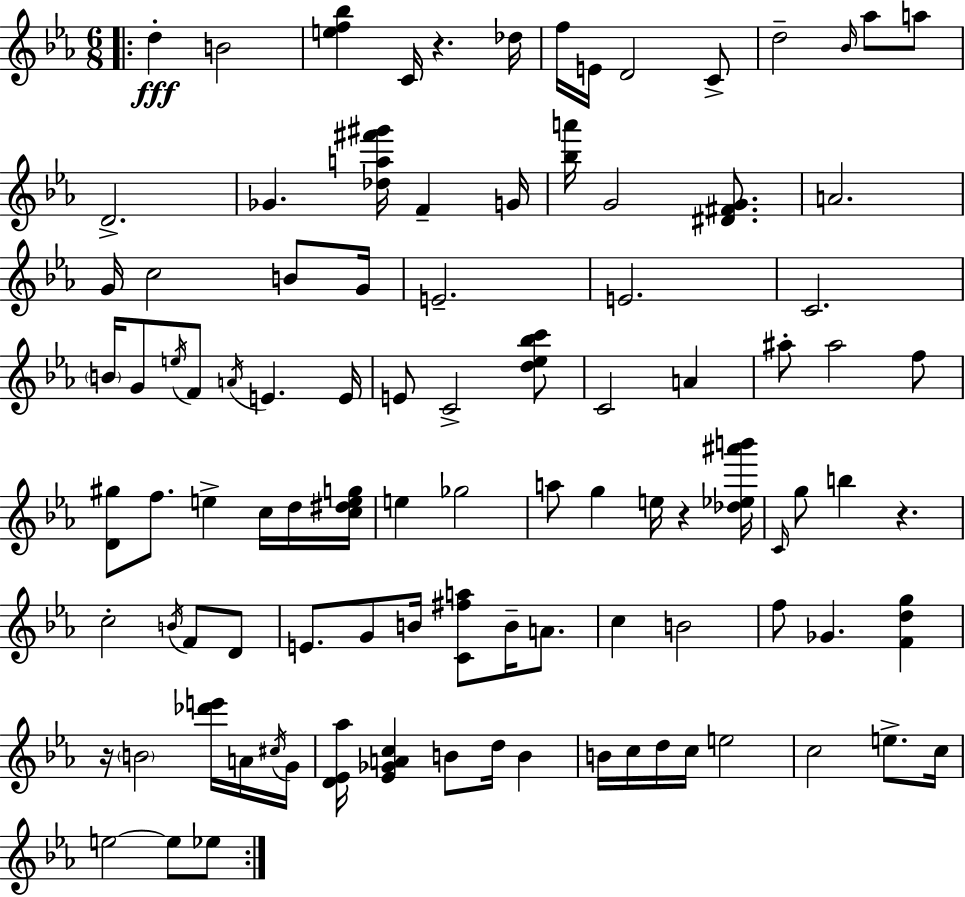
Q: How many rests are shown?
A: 4